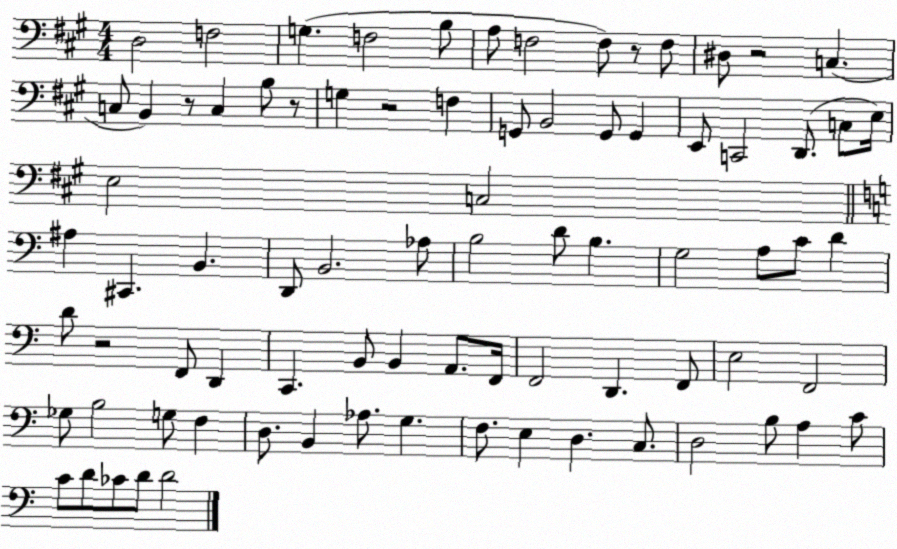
X:1
T:
M:4/4
L:1/8
K:A clef=bass
D,4 =F,4 | (=G,3 =F,4 B, | A, =F,4 =F,) z =F, | ^D, z4 (=C,3 |
=C, B,,2) z =C,2 B, z | =G,2 z4 =F,2 | =G,, B,,4 =G,, =G,,2 | E,, =C,,4 (D,,3/2 =C, E,/2) |
E,4 =C,4 ||
K:C clef=bass
^A,2 ^C,,3 B,,3 | D,, B,,6 _A, | B,4 D B,3 | G,4 A, C D2 |
D z4 F,, D,,2 | C,,3 B,, B,,2 A,,3/2 F,,/2 | F,,4 D,,3 F,, | E,4 F,,4 |
_G, B,4 =G, F,2 | D,3/2 B,,2 _A,3/2 G,3 | F,3/2 E,2 D,3 C,3/2 | D,4 B, A,2 C |
C D _C D D4 |]